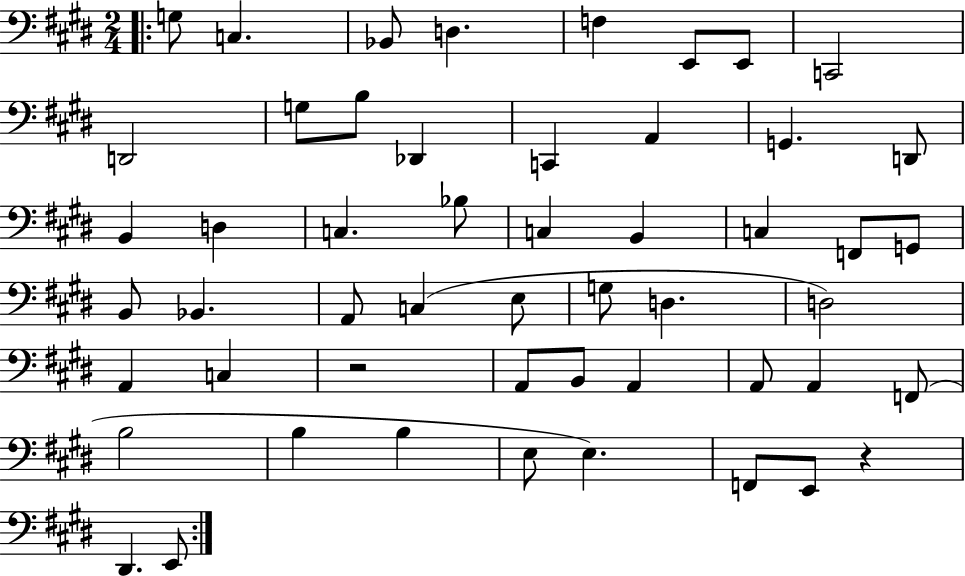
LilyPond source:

{
  \clef bass
  \numericTimeSignature
  \time 2/4
  \key e \major
  \repeat volta 2 { \bar ".|:" g8 c4. | bes,8 d4. | f4 e,8 e,8 | c,2 | \break d,2 | g8 b8 des,4 | c,4 a,4 | g,4. d,8 | \break b,4 d4 | c4. bes8 | c4 b,4 | c4 f,8 g,8 | \break b,8 bes,4. | a,8 c4( e8 | g8 d4. | d2) | \break a,4 c4 | r2 | a,8 b,8 a,4 | a,8 a,4 f,8( | \break b2 | b4 b4 | e8 e4.) | f,8 e,8 r4 | \break dis,4. e,8 | }
}